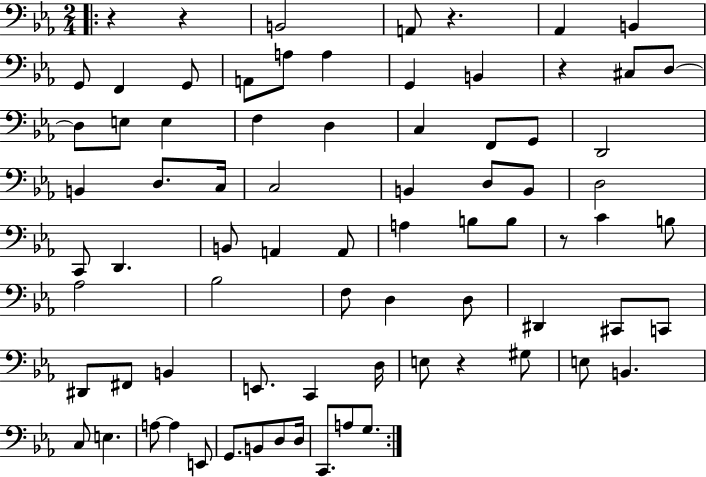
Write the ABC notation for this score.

X:1
T:
M:2/4
L:1/8
K:Eb clef=bass
|: z2 z2 | =B,,4 | =A,, z3 | A,,2 =B,,2 |
G,, F,,2 G,, | =A,, =A, =A,2 | G,,2 =B,,2 | z2 ^C, D,- |
D, =E, =E,2 | F,2 D,2 | C,2 F,, G,, | D,,4 |
=B,,2 D,3/2 C,/2 | C,4 | =B,,2 D, =B,, | D,4 |
C,, D,,3 | =B,, =A,,2 =A,, | =A,2 =B, =B, | z C2 =B, |
A,4 | B,4 | F, D,2 D, | ^D,,2 ^C,, =C,, |
^D,, ^F,, =B,,2 | =E,,3/2 C,,2 D,/2 | =E, z2 ^G, | =E, =B,,3 |
C, =E,3 | =A,- =A,2 =E,, | G,,3/2 =B,, D, D,/2 | C,,3/2 =A, G,3/2 :|